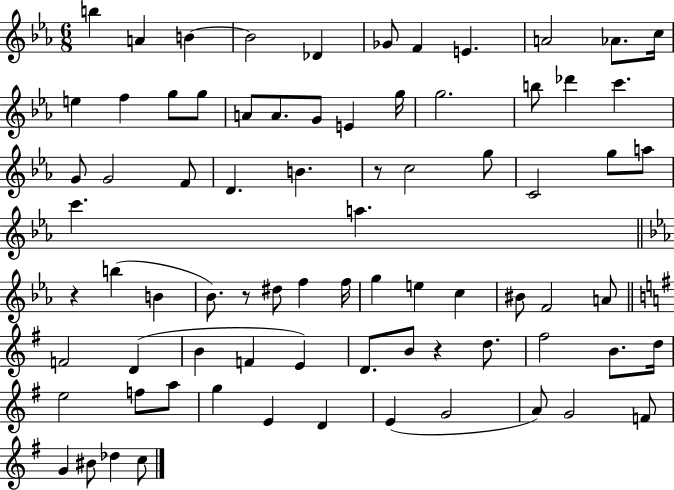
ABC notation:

X:1
T:
M:6/8
L:1/8
K:Eb
=b2 =A2 =B2- | =B4 _D2 | _G F2 =E3 | =A4 _A3/2 c/2 |
=e2 f2 g g | =A =A3/2 G =E2 g/2 | g6 | =b _d'2 c'3 |
G G4 F | D3 =B3 | z c4 g | C4 g =a |
c'3 =a3 ||
K:Eb
z2 (=b2 =B2 | B3/2) z ^d f2 f/2 | g2 =e2 c2 | ^B F4 =A ||
K:G
=F4 (D2 | B2 =F2 E2) | D3/2 B z2 d3/2 | f4 B3/2 d/2 |
e4 =f a | g2 E2 D2 | (E2 G4 | A) G4 =F |
G2 ^B _d2 c |]